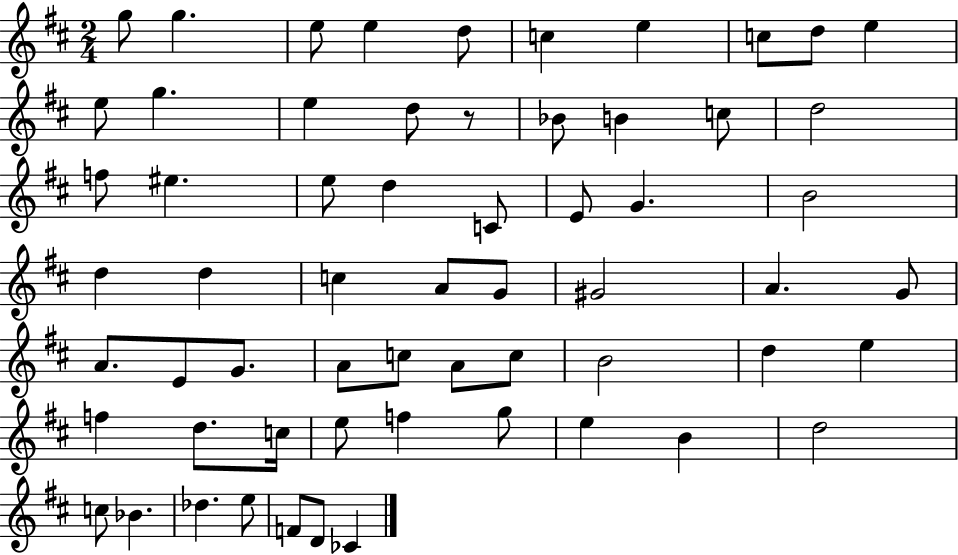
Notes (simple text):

G5/e G5/q. E5/e E5/q D5/e C5/q E5/q C5/e D5/e E5/q E5/e G5/q. E5/q D5/e R/e Bb4/e B4/q C5/e D5/h F5/e E#5/q. E5/e D5/q C4/e E4/e G4/q. B4/h D5/q D5/q C5/q A4/e G4/e G#4/h A4/q. G4/e A4/e. E4/e G4/e. A4/e C5/e A4/e C5/e B4/h D5/q E5/q F5/q D5/e. C5/s E5/e F5/q G5/e E5/q B4/q D5/h C5/e Bb4/q. Db5/q. E5/e F4/e D4/e Cb4/q